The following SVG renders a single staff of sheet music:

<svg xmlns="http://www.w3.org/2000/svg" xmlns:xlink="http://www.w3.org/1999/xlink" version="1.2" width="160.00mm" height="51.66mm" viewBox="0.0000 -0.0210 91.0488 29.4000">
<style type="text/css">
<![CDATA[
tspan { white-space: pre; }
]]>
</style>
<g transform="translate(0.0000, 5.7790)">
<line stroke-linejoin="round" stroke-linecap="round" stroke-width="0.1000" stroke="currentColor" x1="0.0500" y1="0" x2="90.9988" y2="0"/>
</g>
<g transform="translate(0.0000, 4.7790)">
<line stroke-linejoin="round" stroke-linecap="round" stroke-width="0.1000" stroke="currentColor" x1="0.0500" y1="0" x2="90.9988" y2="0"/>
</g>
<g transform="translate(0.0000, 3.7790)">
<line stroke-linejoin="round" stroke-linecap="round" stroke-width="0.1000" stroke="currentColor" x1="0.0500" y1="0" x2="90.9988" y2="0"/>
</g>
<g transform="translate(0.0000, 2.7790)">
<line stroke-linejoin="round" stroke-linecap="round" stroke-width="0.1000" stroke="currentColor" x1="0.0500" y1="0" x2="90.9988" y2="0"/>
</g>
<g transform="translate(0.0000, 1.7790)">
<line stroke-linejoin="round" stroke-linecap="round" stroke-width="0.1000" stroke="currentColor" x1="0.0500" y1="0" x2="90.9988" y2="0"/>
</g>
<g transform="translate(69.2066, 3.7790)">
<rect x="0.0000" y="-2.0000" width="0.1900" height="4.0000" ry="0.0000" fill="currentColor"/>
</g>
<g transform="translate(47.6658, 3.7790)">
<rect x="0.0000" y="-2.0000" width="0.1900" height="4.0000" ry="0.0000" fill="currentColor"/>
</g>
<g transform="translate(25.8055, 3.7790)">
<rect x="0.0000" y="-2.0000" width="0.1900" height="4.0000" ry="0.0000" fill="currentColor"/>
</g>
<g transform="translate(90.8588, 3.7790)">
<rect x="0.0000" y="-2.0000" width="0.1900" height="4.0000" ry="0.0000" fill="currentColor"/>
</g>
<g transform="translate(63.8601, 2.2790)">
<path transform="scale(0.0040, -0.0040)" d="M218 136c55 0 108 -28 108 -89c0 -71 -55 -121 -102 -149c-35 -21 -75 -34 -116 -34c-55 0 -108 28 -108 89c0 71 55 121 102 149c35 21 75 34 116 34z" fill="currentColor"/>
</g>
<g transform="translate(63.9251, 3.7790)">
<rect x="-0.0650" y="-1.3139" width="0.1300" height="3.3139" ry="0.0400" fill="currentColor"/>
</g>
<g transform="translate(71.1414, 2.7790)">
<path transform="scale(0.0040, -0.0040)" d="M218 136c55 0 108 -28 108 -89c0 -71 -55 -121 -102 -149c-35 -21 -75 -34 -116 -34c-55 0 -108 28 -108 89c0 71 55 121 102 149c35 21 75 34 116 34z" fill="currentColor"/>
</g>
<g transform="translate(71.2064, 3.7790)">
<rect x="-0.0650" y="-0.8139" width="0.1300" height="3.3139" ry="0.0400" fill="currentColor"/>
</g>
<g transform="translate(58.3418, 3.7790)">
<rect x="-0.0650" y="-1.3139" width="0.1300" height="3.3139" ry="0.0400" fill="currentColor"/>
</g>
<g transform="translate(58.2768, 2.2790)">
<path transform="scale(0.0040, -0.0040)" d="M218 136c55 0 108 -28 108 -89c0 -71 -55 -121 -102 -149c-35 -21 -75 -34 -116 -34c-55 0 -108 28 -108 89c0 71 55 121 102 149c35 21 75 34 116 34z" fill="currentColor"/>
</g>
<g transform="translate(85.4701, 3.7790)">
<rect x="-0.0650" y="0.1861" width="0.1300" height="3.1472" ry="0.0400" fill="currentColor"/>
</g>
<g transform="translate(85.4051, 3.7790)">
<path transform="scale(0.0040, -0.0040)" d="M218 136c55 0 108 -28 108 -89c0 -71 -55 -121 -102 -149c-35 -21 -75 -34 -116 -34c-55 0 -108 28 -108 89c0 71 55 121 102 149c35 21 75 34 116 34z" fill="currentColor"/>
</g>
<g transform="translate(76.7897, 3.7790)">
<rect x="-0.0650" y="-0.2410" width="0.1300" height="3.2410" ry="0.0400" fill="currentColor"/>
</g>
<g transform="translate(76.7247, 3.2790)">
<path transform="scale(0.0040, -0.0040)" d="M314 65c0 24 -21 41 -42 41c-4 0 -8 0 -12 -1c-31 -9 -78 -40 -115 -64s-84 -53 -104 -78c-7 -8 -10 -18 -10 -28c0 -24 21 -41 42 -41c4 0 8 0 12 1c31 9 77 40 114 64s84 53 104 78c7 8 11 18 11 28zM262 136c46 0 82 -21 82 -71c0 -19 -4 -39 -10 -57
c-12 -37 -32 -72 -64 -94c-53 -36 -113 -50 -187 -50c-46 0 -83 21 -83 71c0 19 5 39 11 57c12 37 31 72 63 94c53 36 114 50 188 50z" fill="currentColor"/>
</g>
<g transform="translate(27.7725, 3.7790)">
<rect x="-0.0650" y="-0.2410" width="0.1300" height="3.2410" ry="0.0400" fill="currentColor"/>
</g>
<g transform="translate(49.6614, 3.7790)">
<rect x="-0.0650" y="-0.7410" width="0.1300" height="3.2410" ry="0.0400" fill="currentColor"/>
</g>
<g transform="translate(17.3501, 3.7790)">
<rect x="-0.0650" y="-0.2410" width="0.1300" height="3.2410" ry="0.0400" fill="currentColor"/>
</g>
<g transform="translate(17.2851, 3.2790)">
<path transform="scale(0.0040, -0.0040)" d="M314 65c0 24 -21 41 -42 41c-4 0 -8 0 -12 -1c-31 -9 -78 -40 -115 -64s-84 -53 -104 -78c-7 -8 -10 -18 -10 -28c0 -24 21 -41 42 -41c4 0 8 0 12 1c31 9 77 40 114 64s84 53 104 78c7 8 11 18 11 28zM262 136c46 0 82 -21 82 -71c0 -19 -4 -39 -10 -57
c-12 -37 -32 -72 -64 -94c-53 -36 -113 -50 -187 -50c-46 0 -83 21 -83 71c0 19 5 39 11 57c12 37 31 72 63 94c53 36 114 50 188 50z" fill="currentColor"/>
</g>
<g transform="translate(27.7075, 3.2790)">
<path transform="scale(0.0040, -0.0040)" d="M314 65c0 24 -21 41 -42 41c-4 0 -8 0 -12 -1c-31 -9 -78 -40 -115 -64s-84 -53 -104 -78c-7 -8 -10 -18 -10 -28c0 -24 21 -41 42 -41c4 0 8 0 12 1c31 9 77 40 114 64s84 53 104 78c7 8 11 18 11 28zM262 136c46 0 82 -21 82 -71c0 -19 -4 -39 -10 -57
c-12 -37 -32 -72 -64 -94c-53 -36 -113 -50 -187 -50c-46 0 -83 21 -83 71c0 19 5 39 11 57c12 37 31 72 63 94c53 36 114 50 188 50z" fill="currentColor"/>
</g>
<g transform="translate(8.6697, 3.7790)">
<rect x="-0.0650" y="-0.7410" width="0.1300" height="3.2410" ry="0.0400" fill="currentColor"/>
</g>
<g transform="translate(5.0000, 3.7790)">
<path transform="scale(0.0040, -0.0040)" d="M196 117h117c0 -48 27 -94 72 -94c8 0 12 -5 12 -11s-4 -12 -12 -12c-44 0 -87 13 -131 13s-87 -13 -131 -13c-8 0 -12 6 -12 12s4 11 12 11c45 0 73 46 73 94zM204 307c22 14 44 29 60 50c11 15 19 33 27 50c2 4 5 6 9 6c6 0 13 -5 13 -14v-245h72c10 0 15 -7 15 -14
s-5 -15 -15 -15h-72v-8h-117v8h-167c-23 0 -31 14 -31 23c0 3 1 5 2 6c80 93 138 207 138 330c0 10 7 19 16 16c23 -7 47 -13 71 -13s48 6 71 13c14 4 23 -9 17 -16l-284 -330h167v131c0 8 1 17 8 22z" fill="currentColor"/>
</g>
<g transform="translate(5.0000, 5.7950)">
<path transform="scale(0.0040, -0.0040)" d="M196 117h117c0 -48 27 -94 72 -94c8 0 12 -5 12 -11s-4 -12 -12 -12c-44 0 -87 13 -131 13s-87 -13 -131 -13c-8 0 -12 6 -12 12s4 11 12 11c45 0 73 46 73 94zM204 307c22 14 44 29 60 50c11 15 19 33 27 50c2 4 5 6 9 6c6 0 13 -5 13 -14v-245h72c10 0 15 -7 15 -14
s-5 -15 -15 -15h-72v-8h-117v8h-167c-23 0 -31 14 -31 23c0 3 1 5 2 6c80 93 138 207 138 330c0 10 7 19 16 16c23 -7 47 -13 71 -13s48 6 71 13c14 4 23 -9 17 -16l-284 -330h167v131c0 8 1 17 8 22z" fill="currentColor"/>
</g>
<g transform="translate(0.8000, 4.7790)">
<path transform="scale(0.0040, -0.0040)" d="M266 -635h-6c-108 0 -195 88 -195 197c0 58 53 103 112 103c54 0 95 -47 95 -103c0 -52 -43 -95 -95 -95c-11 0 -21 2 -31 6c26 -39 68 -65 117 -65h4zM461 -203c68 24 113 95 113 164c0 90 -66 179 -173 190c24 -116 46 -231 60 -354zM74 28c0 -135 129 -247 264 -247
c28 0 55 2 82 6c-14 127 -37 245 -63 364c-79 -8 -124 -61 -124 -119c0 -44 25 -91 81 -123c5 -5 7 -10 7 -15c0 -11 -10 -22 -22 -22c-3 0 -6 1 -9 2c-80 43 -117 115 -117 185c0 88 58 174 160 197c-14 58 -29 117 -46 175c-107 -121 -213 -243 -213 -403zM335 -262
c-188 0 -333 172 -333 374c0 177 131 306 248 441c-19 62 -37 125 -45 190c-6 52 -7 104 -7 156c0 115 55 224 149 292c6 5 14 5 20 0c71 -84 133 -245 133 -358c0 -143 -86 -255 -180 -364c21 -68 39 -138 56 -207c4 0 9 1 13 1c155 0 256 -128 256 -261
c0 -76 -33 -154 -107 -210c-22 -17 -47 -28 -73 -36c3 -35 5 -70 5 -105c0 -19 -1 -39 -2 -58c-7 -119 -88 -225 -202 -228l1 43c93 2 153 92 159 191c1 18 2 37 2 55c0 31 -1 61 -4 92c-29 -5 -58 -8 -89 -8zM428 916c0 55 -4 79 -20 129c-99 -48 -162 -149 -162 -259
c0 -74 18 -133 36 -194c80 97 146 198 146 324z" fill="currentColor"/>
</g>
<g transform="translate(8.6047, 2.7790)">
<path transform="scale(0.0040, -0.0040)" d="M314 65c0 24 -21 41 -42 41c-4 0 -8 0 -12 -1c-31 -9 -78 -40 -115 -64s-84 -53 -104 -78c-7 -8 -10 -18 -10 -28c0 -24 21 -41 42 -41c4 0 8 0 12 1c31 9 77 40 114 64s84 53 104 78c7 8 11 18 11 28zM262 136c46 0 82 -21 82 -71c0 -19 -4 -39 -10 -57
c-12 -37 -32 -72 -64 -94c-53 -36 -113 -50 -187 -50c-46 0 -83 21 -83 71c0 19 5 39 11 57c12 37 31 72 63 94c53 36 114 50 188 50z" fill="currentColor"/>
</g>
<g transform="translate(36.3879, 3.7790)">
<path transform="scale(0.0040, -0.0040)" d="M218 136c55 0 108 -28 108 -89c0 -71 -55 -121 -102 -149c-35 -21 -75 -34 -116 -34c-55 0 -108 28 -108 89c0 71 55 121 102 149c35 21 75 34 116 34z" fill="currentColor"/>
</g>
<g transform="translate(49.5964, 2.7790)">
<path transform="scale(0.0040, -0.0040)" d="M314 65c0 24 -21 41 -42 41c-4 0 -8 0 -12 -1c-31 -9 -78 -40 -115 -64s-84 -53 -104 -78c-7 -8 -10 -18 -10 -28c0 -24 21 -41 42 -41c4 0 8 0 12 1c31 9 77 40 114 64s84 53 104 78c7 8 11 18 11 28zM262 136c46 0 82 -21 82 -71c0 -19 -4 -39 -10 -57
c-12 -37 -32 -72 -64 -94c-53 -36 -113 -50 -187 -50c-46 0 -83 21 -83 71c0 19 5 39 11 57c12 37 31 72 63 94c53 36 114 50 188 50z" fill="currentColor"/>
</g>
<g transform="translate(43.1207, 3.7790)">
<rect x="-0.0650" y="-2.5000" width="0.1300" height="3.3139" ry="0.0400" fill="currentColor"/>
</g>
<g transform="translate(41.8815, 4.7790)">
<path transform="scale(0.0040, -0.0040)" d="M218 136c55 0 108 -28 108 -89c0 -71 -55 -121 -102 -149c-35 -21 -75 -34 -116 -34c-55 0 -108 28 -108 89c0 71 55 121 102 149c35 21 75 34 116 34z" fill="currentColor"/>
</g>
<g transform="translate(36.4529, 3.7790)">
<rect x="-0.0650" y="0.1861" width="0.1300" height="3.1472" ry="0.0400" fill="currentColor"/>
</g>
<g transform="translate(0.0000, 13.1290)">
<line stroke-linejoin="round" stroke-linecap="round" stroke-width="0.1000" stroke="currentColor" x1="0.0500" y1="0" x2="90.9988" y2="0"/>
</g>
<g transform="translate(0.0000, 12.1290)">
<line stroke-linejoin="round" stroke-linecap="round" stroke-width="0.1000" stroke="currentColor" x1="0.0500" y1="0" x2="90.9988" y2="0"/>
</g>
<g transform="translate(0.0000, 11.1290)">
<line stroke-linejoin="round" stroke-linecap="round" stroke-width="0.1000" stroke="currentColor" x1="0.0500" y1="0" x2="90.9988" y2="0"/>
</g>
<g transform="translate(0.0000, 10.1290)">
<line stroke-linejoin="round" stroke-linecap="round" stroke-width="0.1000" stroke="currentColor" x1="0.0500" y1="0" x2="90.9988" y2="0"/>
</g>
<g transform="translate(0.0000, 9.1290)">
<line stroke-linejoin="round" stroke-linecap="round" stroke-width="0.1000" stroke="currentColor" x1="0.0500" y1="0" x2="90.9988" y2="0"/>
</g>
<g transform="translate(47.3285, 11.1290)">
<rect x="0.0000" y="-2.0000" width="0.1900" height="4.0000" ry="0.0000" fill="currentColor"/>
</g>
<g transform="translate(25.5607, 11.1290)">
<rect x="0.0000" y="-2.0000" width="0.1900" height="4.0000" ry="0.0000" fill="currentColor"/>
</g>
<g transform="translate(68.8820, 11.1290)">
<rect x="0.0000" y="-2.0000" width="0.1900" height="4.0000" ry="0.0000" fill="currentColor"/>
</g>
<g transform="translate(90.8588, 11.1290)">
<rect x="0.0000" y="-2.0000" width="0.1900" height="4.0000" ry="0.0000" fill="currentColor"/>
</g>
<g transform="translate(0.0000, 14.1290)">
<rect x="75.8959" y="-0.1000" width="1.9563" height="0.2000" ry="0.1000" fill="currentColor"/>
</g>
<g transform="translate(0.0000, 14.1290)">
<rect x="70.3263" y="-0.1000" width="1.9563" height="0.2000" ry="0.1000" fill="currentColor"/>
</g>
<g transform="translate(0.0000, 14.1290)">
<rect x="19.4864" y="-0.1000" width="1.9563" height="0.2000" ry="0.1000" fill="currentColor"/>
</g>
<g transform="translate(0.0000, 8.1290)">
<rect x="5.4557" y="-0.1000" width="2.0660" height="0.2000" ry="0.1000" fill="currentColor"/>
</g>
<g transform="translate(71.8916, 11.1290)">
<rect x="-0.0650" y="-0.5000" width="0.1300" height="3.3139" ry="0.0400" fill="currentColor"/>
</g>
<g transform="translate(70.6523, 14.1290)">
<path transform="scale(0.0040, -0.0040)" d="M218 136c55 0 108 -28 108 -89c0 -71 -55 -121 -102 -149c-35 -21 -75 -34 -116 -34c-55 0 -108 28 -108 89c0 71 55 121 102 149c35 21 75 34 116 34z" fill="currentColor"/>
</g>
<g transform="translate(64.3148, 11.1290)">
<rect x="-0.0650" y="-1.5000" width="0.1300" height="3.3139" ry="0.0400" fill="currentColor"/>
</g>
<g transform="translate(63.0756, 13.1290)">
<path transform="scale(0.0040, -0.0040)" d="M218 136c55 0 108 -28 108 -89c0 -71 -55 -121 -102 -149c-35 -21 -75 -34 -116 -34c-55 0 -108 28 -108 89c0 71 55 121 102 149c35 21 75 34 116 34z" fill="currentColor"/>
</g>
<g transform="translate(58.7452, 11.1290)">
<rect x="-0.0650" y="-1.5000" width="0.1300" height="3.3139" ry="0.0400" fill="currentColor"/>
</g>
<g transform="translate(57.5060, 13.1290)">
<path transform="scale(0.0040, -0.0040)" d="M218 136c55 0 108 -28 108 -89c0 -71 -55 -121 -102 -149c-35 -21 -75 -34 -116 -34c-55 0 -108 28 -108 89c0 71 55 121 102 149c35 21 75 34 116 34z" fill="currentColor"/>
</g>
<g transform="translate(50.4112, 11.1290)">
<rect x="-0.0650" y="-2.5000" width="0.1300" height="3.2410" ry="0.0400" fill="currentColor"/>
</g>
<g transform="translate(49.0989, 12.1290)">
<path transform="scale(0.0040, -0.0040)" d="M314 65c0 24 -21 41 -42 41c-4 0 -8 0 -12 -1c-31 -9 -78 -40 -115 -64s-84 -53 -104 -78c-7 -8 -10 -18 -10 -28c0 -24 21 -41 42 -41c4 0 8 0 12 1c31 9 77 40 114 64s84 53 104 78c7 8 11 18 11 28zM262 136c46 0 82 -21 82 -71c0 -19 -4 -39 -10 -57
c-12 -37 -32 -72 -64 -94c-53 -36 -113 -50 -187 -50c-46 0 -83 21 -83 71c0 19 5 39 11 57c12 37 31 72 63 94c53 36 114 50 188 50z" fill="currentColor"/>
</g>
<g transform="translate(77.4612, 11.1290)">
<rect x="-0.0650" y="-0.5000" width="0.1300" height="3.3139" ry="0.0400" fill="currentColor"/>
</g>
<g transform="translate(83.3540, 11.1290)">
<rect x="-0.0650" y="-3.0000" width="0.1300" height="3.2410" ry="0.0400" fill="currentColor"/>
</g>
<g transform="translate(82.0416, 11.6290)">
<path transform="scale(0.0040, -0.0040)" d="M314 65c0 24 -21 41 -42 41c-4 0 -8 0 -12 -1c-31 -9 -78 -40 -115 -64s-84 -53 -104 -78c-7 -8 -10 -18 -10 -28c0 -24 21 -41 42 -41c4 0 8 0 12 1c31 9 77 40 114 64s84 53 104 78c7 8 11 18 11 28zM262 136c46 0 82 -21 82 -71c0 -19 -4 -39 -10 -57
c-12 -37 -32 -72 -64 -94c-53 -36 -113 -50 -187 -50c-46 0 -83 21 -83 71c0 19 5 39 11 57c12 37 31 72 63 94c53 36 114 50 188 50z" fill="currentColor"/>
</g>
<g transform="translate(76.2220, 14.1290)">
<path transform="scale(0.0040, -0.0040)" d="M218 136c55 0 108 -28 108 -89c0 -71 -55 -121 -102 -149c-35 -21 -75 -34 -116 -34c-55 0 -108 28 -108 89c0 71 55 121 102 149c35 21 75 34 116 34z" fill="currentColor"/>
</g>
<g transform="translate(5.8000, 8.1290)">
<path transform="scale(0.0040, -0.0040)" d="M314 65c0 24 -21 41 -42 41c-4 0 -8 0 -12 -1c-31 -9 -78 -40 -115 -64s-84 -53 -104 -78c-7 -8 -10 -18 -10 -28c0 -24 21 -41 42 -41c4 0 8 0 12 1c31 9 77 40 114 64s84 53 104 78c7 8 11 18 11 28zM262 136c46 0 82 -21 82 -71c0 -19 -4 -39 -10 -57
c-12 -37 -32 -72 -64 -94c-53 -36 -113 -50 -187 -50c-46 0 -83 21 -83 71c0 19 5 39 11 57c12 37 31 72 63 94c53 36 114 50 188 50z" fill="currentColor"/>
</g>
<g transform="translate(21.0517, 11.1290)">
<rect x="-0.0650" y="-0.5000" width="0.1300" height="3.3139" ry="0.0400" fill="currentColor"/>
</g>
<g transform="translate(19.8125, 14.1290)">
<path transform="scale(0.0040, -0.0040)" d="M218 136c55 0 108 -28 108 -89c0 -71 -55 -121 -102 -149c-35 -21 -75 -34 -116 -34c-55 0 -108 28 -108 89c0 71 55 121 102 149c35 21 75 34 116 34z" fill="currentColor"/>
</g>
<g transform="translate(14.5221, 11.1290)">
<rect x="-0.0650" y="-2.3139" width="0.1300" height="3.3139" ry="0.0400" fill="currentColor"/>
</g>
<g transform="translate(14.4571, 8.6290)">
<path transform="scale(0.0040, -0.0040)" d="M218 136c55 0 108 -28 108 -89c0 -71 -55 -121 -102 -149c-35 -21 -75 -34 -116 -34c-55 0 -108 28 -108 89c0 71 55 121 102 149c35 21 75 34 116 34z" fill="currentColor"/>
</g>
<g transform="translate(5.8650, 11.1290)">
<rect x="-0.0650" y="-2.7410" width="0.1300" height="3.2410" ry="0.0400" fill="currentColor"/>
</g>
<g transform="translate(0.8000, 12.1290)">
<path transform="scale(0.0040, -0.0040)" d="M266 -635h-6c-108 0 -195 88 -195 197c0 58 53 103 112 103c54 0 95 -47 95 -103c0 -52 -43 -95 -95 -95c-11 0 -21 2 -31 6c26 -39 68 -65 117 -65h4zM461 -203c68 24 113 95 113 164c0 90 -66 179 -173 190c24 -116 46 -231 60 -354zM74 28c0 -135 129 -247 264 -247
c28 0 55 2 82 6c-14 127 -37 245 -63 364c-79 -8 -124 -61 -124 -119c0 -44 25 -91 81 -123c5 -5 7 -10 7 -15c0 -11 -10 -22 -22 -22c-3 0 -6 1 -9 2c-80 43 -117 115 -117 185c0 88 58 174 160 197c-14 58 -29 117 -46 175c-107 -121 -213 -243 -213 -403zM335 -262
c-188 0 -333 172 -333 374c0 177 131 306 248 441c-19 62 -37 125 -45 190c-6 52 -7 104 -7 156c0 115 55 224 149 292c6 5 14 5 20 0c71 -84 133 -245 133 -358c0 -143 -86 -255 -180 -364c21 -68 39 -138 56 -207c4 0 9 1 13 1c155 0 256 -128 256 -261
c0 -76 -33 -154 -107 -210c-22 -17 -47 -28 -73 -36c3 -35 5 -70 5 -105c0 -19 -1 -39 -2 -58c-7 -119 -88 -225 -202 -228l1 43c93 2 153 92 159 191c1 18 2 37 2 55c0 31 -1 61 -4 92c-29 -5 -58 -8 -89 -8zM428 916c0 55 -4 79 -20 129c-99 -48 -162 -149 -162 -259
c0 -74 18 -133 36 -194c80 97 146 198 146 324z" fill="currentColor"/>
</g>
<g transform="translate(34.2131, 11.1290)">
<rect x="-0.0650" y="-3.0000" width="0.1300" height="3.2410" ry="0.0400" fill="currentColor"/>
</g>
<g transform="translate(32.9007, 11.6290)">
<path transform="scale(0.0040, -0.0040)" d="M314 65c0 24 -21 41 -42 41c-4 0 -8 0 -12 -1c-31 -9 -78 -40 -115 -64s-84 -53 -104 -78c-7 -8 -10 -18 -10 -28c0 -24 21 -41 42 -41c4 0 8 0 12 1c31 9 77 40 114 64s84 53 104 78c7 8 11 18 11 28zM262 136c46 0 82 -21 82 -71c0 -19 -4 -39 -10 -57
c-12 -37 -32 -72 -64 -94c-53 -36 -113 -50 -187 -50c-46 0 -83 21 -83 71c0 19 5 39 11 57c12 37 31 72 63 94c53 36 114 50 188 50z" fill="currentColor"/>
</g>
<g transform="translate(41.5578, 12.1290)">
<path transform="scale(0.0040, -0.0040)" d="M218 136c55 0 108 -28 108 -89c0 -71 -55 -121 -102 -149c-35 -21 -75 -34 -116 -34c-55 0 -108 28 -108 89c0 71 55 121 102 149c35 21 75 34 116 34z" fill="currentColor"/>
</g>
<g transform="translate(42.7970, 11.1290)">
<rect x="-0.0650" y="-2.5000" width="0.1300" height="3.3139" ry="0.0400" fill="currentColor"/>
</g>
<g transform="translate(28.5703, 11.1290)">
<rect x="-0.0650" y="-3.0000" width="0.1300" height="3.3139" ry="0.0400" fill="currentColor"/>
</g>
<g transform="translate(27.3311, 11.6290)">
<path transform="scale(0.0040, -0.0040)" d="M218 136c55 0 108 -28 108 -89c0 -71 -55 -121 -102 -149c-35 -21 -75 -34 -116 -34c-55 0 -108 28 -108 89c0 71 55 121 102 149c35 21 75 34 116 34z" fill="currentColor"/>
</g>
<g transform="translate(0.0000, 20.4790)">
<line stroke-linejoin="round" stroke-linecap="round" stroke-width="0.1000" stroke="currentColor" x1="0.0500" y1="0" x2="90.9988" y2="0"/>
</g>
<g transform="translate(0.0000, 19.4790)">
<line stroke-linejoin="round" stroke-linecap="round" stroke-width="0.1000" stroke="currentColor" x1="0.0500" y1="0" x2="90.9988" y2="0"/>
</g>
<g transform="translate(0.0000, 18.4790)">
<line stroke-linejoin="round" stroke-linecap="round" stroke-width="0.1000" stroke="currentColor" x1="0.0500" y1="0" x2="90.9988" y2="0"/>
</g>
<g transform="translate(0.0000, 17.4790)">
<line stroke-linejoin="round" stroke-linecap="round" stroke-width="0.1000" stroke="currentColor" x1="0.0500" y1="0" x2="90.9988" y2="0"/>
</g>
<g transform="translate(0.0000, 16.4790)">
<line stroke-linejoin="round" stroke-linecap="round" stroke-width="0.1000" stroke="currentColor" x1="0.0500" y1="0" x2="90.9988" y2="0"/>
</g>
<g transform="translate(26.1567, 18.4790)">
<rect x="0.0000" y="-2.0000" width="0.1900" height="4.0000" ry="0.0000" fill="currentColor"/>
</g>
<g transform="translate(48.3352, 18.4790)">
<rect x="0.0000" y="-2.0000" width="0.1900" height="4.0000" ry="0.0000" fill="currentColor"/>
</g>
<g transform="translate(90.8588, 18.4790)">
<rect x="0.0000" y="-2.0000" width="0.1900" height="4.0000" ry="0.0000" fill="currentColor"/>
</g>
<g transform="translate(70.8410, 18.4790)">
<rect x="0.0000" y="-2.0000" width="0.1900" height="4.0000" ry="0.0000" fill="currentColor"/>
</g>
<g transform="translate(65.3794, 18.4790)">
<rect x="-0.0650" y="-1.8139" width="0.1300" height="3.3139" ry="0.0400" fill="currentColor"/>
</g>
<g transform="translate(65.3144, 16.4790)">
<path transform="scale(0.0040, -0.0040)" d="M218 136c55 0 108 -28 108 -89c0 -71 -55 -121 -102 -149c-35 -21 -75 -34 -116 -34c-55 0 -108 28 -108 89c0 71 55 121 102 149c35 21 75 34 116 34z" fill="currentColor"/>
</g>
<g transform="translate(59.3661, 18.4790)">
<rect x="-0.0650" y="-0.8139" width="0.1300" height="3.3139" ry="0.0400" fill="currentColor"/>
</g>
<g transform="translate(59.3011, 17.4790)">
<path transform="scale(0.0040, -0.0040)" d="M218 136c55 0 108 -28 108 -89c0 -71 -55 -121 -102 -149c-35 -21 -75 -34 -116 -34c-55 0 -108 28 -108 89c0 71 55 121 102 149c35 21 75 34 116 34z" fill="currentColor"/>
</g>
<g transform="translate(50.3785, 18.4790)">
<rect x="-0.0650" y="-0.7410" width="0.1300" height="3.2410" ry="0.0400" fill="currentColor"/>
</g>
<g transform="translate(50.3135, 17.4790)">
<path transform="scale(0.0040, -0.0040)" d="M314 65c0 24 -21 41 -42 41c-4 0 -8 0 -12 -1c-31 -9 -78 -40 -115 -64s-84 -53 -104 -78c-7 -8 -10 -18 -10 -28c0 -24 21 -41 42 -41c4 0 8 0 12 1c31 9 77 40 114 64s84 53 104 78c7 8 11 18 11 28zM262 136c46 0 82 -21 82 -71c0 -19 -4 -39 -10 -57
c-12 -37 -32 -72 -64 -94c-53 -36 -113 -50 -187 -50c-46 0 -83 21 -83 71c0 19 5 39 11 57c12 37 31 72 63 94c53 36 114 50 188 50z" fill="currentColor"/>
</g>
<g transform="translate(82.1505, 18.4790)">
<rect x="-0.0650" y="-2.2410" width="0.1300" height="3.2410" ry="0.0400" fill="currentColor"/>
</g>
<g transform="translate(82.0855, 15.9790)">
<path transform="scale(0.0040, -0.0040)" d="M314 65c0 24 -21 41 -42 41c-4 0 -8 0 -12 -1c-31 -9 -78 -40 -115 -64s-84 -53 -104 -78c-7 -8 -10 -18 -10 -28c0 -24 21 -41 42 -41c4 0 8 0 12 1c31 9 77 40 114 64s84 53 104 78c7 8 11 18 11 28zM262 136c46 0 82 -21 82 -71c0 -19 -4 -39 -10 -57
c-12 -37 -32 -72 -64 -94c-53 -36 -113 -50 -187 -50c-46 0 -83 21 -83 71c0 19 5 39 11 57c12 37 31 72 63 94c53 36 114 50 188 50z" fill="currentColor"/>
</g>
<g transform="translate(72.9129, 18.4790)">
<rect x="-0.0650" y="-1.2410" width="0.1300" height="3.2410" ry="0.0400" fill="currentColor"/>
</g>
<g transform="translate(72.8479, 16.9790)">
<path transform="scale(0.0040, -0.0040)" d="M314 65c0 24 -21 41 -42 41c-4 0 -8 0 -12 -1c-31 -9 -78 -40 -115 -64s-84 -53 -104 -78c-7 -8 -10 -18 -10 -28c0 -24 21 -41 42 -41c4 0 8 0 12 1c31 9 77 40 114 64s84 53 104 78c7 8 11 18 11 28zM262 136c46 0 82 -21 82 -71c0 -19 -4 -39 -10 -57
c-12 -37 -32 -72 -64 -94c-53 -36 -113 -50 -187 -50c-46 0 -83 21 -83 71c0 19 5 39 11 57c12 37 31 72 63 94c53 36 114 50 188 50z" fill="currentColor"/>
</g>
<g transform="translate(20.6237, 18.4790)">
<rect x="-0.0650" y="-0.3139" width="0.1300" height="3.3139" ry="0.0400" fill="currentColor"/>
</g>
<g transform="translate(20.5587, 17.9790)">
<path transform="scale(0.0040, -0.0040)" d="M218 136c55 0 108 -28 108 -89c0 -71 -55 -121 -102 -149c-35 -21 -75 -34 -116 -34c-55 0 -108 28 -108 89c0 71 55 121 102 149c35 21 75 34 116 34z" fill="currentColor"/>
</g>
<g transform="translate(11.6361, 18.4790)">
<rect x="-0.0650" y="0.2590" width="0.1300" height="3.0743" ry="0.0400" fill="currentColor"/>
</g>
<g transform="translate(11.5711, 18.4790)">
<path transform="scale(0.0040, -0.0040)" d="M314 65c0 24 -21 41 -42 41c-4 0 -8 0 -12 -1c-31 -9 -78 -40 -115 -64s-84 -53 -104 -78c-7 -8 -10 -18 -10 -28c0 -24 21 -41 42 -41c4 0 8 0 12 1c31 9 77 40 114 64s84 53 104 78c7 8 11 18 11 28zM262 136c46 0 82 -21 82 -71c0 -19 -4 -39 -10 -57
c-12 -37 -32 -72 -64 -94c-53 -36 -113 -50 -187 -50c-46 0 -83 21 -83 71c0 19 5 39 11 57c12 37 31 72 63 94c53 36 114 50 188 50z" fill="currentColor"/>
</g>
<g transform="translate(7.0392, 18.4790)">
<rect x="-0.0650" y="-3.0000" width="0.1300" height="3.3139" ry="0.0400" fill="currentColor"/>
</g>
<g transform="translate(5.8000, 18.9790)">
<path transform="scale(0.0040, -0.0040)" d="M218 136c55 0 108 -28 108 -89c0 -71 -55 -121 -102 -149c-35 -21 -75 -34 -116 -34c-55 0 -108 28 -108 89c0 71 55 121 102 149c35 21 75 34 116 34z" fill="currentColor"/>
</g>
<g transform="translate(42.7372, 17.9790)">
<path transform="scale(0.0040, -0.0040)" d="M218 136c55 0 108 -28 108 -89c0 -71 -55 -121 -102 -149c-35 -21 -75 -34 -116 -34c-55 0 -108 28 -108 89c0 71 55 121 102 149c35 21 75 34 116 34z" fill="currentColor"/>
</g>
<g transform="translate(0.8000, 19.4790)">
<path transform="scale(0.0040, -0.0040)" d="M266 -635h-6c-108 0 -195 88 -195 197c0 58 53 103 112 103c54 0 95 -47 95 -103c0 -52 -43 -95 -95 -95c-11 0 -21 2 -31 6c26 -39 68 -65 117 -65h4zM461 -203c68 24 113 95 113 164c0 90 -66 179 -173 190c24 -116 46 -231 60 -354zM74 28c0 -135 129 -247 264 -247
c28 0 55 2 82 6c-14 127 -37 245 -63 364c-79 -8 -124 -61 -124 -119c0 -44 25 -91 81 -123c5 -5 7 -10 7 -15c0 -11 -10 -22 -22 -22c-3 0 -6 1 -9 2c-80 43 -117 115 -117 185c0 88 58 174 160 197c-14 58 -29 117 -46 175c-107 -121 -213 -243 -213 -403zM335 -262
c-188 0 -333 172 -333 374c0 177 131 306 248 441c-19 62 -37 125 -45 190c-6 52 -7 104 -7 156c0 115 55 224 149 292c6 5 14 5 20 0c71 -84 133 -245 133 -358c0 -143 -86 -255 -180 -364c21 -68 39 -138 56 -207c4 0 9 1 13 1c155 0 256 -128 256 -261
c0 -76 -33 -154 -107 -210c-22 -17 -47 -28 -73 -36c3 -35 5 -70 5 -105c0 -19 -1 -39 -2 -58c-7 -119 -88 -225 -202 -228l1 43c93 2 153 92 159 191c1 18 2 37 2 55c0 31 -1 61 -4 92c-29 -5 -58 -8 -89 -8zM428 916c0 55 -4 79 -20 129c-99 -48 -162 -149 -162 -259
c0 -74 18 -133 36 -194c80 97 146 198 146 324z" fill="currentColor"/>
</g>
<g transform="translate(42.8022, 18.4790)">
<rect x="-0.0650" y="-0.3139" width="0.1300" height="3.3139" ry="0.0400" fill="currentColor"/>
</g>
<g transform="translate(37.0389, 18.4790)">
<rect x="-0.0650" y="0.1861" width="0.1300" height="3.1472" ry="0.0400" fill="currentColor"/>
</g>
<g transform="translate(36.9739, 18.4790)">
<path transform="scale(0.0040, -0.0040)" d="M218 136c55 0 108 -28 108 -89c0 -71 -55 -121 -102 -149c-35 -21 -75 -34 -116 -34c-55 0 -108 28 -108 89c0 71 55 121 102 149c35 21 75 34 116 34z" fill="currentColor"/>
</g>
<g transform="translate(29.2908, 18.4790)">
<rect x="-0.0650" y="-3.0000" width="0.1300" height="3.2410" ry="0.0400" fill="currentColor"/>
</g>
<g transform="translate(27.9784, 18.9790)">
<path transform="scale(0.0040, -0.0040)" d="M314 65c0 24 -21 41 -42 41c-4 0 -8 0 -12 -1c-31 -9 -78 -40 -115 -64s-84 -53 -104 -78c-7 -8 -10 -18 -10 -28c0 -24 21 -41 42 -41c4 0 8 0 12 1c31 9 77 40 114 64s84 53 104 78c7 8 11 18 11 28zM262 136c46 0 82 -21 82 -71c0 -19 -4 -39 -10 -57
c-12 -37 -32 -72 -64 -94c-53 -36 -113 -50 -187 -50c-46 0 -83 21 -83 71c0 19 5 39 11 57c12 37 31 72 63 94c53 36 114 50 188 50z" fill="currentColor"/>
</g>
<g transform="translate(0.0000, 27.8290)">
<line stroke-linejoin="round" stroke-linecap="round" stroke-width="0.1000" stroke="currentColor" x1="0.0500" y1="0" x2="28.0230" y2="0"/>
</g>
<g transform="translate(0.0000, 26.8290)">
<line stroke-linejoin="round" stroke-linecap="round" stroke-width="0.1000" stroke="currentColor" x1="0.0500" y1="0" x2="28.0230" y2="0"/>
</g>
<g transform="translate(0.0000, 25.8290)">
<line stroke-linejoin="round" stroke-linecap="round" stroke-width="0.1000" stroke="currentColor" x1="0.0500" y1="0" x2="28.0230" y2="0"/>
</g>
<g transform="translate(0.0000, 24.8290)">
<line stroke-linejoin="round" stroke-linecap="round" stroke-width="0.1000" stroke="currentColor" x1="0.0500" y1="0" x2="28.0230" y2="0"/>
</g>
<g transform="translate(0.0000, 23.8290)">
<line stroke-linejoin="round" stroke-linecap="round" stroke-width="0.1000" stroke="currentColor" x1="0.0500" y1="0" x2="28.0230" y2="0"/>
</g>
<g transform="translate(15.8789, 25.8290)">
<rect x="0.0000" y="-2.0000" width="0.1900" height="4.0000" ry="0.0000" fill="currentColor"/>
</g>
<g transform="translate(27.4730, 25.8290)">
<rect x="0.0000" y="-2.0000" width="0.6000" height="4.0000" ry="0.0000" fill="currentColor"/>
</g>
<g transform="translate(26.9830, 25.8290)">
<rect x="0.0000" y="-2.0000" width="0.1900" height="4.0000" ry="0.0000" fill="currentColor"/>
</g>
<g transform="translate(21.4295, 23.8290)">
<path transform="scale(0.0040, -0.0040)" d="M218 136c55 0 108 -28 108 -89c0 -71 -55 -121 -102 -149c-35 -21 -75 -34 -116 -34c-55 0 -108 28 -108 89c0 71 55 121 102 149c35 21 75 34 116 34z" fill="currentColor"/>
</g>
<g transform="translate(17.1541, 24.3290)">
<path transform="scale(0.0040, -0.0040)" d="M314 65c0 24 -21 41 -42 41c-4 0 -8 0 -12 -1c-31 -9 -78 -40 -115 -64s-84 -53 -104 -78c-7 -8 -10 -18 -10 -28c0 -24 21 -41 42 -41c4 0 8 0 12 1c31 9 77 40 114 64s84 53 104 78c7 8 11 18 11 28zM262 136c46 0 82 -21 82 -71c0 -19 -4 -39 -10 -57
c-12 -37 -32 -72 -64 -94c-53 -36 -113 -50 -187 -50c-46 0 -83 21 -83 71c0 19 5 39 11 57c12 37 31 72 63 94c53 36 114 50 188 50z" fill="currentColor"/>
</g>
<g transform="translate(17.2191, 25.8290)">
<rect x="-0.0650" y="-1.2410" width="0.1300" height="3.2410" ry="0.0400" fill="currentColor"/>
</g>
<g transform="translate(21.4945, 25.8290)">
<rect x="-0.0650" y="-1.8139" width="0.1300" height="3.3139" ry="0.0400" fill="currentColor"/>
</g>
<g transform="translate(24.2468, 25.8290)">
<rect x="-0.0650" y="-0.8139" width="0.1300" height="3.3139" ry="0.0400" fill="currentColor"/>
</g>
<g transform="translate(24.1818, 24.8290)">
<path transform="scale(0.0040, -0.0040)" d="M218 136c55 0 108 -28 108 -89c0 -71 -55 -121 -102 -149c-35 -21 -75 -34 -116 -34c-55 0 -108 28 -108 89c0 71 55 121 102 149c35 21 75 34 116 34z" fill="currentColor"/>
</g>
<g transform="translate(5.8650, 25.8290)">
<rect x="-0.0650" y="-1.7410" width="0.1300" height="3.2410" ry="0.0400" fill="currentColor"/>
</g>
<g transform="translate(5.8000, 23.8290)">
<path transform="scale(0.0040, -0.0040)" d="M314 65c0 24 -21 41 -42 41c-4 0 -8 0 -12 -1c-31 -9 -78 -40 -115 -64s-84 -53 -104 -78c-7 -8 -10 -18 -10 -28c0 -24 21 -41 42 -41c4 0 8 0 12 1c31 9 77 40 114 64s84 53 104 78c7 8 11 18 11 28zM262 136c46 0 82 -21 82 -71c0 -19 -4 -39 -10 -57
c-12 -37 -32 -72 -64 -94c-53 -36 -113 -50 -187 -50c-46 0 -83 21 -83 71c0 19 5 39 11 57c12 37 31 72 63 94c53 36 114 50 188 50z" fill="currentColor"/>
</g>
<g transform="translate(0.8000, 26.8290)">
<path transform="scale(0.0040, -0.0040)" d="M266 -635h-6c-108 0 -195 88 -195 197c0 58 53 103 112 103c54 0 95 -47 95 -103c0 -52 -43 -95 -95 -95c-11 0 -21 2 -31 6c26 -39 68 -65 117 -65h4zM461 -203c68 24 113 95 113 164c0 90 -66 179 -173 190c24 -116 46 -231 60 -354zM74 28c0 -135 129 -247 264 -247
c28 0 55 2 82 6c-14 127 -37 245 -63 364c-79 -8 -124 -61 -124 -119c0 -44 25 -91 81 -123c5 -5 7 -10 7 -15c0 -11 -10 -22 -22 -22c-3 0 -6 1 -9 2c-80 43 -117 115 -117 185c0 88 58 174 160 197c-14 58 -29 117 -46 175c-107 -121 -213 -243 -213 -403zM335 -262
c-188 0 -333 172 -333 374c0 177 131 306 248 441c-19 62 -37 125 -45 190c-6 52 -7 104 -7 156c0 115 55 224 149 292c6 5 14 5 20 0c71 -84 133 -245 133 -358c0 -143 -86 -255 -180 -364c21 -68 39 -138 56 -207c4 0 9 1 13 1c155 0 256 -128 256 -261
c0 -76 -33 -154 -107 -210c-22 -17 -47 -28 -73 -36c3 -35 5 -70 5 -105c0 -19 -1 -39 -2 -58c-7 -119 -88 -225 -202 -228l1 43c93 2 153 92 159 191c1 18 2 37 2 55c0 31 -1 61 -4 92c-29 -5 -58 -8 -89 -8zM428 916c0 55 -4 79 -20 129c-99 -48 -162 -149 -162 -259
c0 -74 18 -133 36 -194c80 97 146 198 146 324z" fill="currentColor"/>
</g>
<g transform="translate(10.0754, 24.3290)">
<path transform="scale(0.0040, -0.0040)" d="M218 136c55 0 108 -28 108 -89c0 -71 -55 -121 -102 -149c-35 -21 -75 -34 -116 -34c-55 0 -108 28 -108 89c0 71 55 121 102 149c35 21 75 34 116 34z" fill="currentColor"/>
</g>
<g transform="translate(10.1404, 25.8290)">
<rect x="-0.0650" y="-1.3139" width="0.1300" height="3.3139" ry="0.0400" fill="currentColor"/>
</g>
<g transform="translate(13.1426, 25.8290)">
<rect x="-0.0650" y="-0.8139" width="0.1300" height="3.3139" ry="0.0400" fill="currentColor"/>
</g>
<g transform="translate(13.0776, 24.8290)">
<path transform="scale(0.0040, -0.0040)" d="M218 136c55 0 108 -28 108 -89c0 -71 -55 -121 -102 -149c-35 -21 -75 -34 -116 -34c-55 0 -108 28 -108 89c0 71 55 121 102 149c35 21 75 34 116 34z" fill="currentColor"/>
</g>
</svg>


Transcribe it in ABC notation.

X:1
T:
M:4/4
L:1/8
K:C
d4 c4 | c4 B2 G2 | d4 e2 e2 | d2 c4 B2 |
a4 g2 C2 | A2 A4 G2 | G4 E2 E2 | C2 C2 A4 |
A2 B4 c2 | A4 B2 c2 | d4 d2 f2 | e4 g4 |
f4 e2 d2 | e4 f2 d2 |]